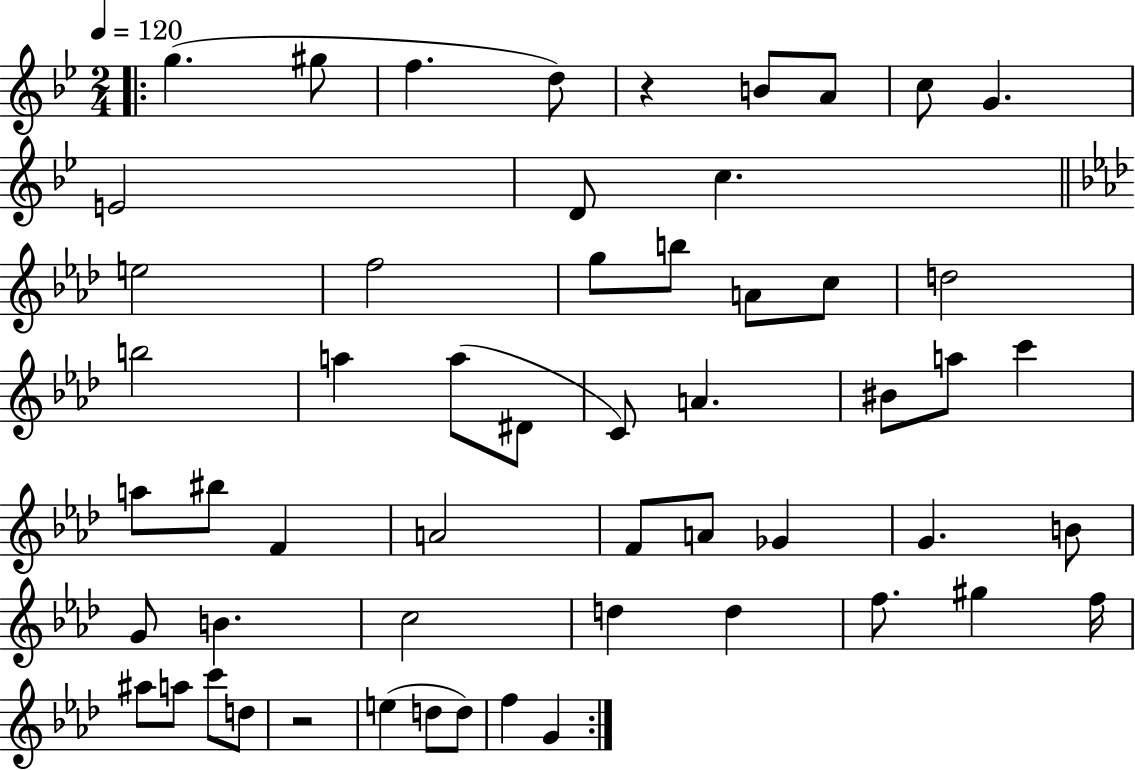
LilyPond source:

{
  \clef treble
  \numericTimeSignature
  \time 2/4
  \key bes \major
  \tempo 4 = 120
  \repeat volta 2 { \bar ".|:" g''4.( gis''8 | f''4. d''8) | r4 b'8 a'8 | c''8 g'4. | \break e'2 | d'8 c''4. | \bar "||" \break \key aes \major e''2 | f''2 | g''8 b''8 a'8 c''8 | d''2 | \break b''2 | a''4 a''8( dis'8 | c'8) a'4. | bis'8 a''8 c'''4 | \break a''8 bis''8 f'4 | a'2 | f'8 a'8 ges'4 | g'4. b'8 | \break g'8 b'4. | c''2 | d''4 d''4 | f''8. gis''4 f''16 | \break ais''8 a''8 c'''8 d''8 | r2 | e''4( d''8 d''8) | f''4 g'4 | \break }
}